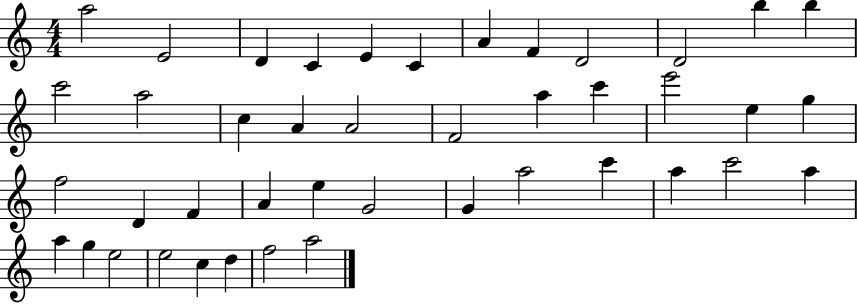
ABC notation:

X:1
T:
M:4/4
L:1/8
K:C
a4 E4 | D2 C2 E2 C2 | A2 F2 D4 | D4 b2 b2 |
c'4 a4 | c2 A2 A4 | F4 a2 c'2 | e'4 e2 g2 |
f4 D2 F2 | A2 e2 G4 | G2 a4 c'2 | a2 c'4 a2 |
a2 g2 e4 | e4 c2 d2 | f4 a4 |]